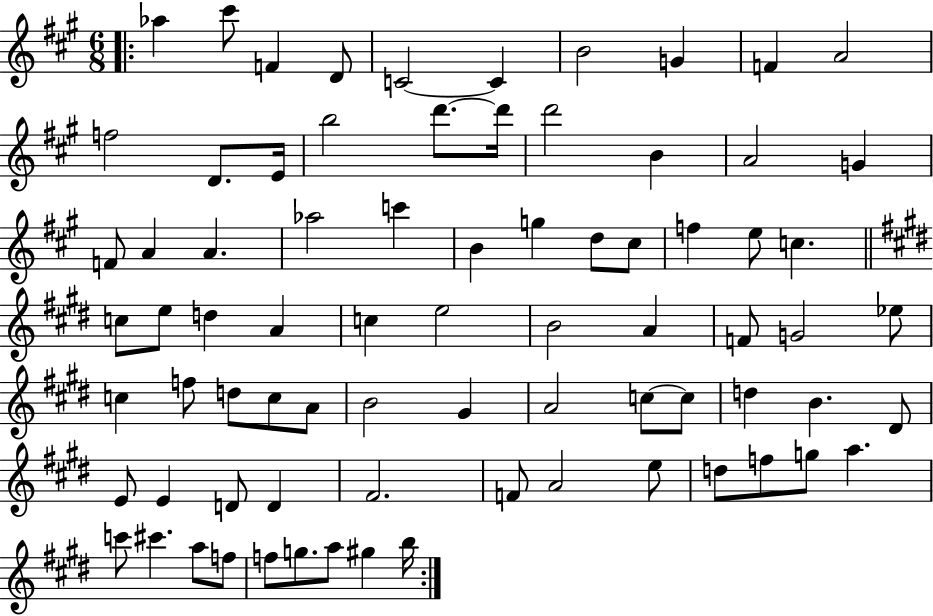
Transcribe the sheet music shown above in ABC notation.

X:1
T:
M:6/8
L:1/8
K:A
|: _a2 c' =F2 D | =C4- =C2 | B4 =G2 | =F2 A4 |
=f4 D3/2 E/2 | b4 d'3/2- d'/2 | d'4 B2 | A4 =G2 |
=F A2 A3 | _a4 =c'2 | B2 =g2 d c | =f2 e =c3 ||
K:E
=c e =d2 A2 | =c2 e4 | B4 A2 | =F =G4 _e |
=c2 =f =d =c A | B4 G2 | A4 =c- =c | =d2 B3 ^D |
E E2 =D =D2 | F6 | =F A4 e | =d =f =g a3 |
=c' ^c'3 a =f | =f =g3/2 a ^g2 b/2 :|